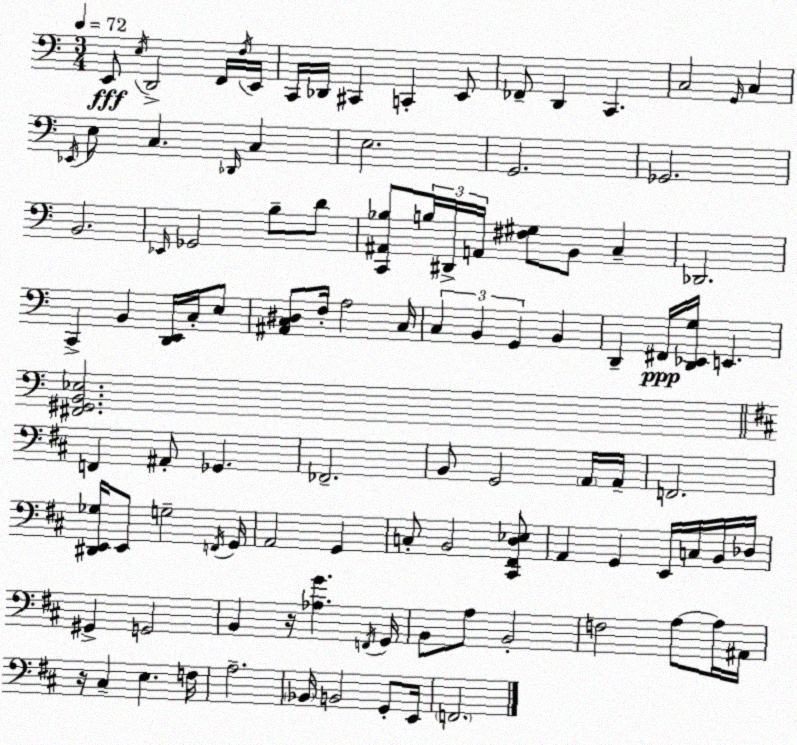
X:1
T:
M:3/4
L:1/8
Q:1/4=72
K:C clef=bass
!fff!E,, {/E,/2} !accent!D,,4 F,,/2 {/F,/2} E,,/2 | C,,/2 _D,,/2 ^C,,2 .=C,,2 E,, | !tenuto!_F,, D,,2 C,,3 | C,4 {G,,/2} C,2 |
{/_E,,/2} =E, C,3 {_D,,/2} C,2 | E,6 | G,,6 | _G,,6 |
B,,6 | {_E,,/2} _G,,4 !tenuto!B, D | [C,,^A,,_B,] (3=B,/2 !accent!^D,,/2 =A,,/2 [^F,^G,] =B,, !tenuto!C,2 | _D,,6 |
!accent!C,,2 B,,2 [D,,E,,]/2 .C,/2 E, | [^A,,C,^D,] .F,/2 =A,4 C,/2 | (3C,2 B,,2 G,,2 B,,2 | !tenuto!D,,2 !ppp!^F,,/2 [D,,_E,,G,]/2 =E,,3 |
[^F,,^G,,B,,_E,]6 ||
K:D clef=bass
=F,,2 .^A,, _G,,3 | !tenuto!_F,,6 | B,, G,,4 A,,/2 !tenuto!A,,/2 | =F,,6 |
[^D,,E,,_G,]/2 E,, !tenuto!=G,4 {/=F,,/2} =G,,/2 | A,,4 G,,2 | .=C, B,,4 [^C,,F,,D,_E,] | A,,2 G,,2 E,,/2 =C,/2 B,,/2 _D,/2 |
!accent!^G,,2 =G,,4 | B,,2 z/2 [_A,G]3 {/=F,,/2} G,,/2 | B,, A, .B,,4 | =F,4 A,- A,/2 ^A,,/2 |
z/2 !tenuto!C,2 E,3 =F,/2 | !tenuto!A,6 | _B,,/2 =B,,4 .G,, E,,/2 | =F,,6 |]